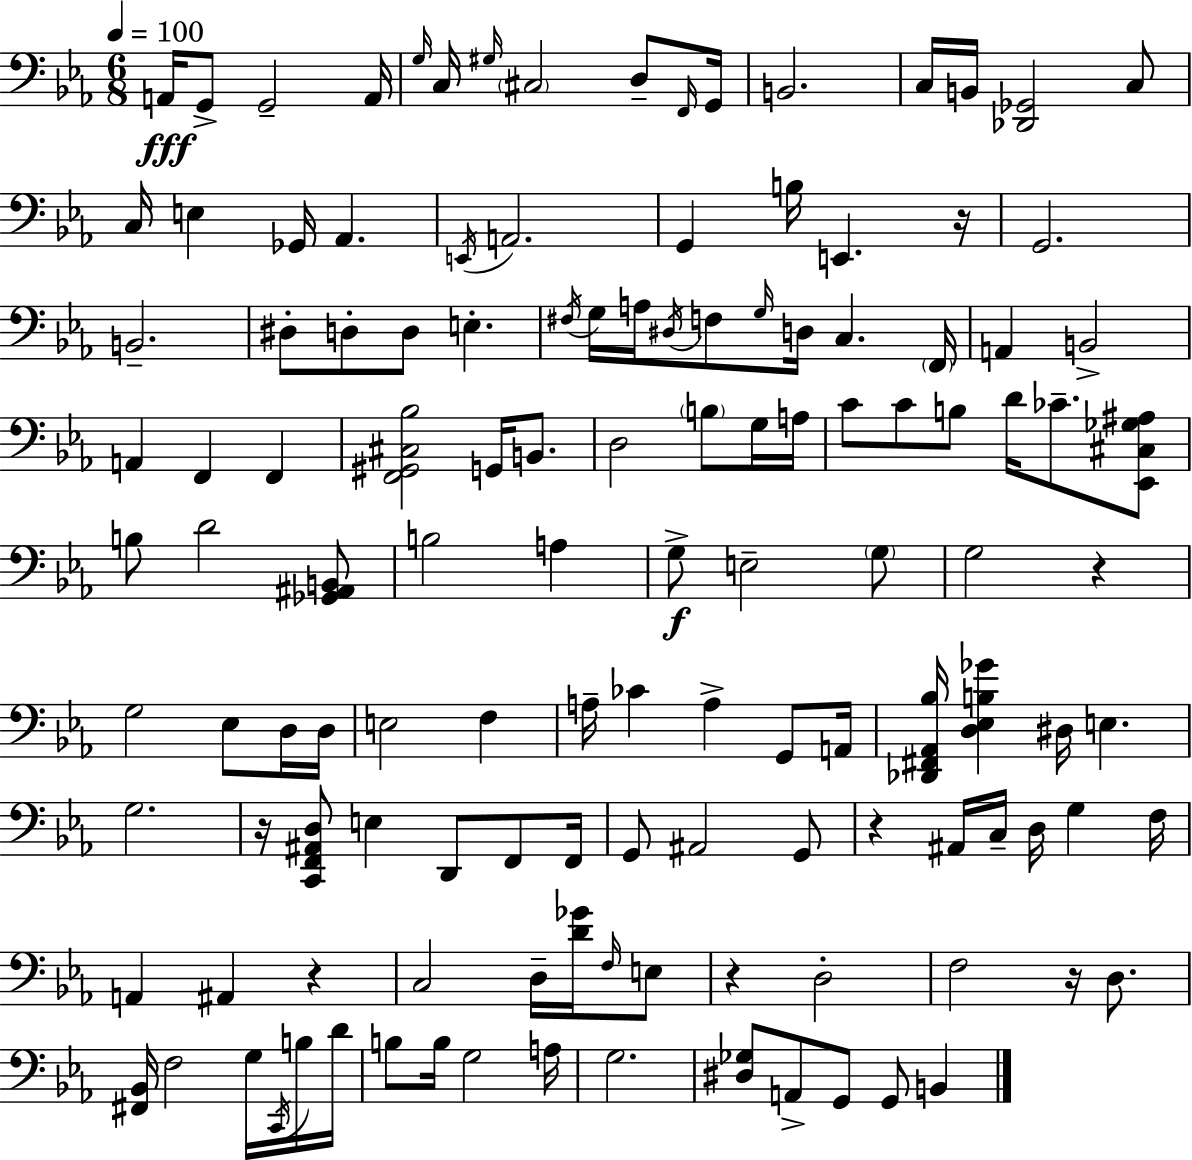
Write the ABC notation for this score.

X:1
T:
M:6/8
L:1/8
Q:1/4=100
K:Cm clef=bass
!fff!=A,,/2 !accent!G,, !tenuto!G,,4 =A,,/2 | {G,/2} C,/2 {^G,/2} ^C,4 !tenuto!D, {F,,/2} =G,,/2 | =B,,6 | C,/2 =B,,/2 [_D,,_G,,]4 C, |
C,/2 =E,2 _G,,/2 A,,3 | {/=E,,/2} =A,,6 | G,,2 =B,/2 =E,,3 z/2 | G,,6 |
!tenuto!=B,,6 | .^D, .=D, =D, .=E,3 | {/^F,/2} G,/2 =A,/2 {/^D,/2} =F, {G,/2} =D,/2 C,3 =F,,/2 | =A,,2 !accent!=B,,4 |
=A,,2 F,,2 F,,2 | [F,,^G,,^C,B,]4 =G,,/2 =B,,3/2 | D,4 =B, G,/2 =A,/2 | C C =B, D/2 !tenuto!_C3/2 [E,,^C,_G,^A,] |
=B, D4 [_G,,^A,,=B,,] | =B,4 =A,2 | !f!!accent!G, !tenuto!=E,4 G, | G,4 z2 |
G,4 E, D,/2 D,/2 | =E,4 F,2 | !tenuto!=A,/2 _C2 !accent!=A,2 G,, =A,,/2 | [_D,,^F,,A,,B,]/2 [=D,E,=B,_G]2 ^D,/2 =E,3 |
G,6 | z/2 [C,,F,,^A,,D,] =E,2 D,, F,, F,,/2 | G,, ^A,,4 G,, | z2 ^A,,/2 !tenuto!C,/2 D,/2 G,2 F,/2 |
=A,,2 ^A,,2 z2 | C,4 !tenuto!D,/2 [D_G]/2 {F,/2} =E, | z2 .D,4 | F,4 z/2 D,3/2 |
[^F,,B,,]/2 =F,4 G,/2 {/C,,/2} =B,/2 D/2 | =B, =B,/2 G,4 =A,/2 | G,6 | [^D,_G,] !accent!=A,, =G,, =G,, =B,,2 |]